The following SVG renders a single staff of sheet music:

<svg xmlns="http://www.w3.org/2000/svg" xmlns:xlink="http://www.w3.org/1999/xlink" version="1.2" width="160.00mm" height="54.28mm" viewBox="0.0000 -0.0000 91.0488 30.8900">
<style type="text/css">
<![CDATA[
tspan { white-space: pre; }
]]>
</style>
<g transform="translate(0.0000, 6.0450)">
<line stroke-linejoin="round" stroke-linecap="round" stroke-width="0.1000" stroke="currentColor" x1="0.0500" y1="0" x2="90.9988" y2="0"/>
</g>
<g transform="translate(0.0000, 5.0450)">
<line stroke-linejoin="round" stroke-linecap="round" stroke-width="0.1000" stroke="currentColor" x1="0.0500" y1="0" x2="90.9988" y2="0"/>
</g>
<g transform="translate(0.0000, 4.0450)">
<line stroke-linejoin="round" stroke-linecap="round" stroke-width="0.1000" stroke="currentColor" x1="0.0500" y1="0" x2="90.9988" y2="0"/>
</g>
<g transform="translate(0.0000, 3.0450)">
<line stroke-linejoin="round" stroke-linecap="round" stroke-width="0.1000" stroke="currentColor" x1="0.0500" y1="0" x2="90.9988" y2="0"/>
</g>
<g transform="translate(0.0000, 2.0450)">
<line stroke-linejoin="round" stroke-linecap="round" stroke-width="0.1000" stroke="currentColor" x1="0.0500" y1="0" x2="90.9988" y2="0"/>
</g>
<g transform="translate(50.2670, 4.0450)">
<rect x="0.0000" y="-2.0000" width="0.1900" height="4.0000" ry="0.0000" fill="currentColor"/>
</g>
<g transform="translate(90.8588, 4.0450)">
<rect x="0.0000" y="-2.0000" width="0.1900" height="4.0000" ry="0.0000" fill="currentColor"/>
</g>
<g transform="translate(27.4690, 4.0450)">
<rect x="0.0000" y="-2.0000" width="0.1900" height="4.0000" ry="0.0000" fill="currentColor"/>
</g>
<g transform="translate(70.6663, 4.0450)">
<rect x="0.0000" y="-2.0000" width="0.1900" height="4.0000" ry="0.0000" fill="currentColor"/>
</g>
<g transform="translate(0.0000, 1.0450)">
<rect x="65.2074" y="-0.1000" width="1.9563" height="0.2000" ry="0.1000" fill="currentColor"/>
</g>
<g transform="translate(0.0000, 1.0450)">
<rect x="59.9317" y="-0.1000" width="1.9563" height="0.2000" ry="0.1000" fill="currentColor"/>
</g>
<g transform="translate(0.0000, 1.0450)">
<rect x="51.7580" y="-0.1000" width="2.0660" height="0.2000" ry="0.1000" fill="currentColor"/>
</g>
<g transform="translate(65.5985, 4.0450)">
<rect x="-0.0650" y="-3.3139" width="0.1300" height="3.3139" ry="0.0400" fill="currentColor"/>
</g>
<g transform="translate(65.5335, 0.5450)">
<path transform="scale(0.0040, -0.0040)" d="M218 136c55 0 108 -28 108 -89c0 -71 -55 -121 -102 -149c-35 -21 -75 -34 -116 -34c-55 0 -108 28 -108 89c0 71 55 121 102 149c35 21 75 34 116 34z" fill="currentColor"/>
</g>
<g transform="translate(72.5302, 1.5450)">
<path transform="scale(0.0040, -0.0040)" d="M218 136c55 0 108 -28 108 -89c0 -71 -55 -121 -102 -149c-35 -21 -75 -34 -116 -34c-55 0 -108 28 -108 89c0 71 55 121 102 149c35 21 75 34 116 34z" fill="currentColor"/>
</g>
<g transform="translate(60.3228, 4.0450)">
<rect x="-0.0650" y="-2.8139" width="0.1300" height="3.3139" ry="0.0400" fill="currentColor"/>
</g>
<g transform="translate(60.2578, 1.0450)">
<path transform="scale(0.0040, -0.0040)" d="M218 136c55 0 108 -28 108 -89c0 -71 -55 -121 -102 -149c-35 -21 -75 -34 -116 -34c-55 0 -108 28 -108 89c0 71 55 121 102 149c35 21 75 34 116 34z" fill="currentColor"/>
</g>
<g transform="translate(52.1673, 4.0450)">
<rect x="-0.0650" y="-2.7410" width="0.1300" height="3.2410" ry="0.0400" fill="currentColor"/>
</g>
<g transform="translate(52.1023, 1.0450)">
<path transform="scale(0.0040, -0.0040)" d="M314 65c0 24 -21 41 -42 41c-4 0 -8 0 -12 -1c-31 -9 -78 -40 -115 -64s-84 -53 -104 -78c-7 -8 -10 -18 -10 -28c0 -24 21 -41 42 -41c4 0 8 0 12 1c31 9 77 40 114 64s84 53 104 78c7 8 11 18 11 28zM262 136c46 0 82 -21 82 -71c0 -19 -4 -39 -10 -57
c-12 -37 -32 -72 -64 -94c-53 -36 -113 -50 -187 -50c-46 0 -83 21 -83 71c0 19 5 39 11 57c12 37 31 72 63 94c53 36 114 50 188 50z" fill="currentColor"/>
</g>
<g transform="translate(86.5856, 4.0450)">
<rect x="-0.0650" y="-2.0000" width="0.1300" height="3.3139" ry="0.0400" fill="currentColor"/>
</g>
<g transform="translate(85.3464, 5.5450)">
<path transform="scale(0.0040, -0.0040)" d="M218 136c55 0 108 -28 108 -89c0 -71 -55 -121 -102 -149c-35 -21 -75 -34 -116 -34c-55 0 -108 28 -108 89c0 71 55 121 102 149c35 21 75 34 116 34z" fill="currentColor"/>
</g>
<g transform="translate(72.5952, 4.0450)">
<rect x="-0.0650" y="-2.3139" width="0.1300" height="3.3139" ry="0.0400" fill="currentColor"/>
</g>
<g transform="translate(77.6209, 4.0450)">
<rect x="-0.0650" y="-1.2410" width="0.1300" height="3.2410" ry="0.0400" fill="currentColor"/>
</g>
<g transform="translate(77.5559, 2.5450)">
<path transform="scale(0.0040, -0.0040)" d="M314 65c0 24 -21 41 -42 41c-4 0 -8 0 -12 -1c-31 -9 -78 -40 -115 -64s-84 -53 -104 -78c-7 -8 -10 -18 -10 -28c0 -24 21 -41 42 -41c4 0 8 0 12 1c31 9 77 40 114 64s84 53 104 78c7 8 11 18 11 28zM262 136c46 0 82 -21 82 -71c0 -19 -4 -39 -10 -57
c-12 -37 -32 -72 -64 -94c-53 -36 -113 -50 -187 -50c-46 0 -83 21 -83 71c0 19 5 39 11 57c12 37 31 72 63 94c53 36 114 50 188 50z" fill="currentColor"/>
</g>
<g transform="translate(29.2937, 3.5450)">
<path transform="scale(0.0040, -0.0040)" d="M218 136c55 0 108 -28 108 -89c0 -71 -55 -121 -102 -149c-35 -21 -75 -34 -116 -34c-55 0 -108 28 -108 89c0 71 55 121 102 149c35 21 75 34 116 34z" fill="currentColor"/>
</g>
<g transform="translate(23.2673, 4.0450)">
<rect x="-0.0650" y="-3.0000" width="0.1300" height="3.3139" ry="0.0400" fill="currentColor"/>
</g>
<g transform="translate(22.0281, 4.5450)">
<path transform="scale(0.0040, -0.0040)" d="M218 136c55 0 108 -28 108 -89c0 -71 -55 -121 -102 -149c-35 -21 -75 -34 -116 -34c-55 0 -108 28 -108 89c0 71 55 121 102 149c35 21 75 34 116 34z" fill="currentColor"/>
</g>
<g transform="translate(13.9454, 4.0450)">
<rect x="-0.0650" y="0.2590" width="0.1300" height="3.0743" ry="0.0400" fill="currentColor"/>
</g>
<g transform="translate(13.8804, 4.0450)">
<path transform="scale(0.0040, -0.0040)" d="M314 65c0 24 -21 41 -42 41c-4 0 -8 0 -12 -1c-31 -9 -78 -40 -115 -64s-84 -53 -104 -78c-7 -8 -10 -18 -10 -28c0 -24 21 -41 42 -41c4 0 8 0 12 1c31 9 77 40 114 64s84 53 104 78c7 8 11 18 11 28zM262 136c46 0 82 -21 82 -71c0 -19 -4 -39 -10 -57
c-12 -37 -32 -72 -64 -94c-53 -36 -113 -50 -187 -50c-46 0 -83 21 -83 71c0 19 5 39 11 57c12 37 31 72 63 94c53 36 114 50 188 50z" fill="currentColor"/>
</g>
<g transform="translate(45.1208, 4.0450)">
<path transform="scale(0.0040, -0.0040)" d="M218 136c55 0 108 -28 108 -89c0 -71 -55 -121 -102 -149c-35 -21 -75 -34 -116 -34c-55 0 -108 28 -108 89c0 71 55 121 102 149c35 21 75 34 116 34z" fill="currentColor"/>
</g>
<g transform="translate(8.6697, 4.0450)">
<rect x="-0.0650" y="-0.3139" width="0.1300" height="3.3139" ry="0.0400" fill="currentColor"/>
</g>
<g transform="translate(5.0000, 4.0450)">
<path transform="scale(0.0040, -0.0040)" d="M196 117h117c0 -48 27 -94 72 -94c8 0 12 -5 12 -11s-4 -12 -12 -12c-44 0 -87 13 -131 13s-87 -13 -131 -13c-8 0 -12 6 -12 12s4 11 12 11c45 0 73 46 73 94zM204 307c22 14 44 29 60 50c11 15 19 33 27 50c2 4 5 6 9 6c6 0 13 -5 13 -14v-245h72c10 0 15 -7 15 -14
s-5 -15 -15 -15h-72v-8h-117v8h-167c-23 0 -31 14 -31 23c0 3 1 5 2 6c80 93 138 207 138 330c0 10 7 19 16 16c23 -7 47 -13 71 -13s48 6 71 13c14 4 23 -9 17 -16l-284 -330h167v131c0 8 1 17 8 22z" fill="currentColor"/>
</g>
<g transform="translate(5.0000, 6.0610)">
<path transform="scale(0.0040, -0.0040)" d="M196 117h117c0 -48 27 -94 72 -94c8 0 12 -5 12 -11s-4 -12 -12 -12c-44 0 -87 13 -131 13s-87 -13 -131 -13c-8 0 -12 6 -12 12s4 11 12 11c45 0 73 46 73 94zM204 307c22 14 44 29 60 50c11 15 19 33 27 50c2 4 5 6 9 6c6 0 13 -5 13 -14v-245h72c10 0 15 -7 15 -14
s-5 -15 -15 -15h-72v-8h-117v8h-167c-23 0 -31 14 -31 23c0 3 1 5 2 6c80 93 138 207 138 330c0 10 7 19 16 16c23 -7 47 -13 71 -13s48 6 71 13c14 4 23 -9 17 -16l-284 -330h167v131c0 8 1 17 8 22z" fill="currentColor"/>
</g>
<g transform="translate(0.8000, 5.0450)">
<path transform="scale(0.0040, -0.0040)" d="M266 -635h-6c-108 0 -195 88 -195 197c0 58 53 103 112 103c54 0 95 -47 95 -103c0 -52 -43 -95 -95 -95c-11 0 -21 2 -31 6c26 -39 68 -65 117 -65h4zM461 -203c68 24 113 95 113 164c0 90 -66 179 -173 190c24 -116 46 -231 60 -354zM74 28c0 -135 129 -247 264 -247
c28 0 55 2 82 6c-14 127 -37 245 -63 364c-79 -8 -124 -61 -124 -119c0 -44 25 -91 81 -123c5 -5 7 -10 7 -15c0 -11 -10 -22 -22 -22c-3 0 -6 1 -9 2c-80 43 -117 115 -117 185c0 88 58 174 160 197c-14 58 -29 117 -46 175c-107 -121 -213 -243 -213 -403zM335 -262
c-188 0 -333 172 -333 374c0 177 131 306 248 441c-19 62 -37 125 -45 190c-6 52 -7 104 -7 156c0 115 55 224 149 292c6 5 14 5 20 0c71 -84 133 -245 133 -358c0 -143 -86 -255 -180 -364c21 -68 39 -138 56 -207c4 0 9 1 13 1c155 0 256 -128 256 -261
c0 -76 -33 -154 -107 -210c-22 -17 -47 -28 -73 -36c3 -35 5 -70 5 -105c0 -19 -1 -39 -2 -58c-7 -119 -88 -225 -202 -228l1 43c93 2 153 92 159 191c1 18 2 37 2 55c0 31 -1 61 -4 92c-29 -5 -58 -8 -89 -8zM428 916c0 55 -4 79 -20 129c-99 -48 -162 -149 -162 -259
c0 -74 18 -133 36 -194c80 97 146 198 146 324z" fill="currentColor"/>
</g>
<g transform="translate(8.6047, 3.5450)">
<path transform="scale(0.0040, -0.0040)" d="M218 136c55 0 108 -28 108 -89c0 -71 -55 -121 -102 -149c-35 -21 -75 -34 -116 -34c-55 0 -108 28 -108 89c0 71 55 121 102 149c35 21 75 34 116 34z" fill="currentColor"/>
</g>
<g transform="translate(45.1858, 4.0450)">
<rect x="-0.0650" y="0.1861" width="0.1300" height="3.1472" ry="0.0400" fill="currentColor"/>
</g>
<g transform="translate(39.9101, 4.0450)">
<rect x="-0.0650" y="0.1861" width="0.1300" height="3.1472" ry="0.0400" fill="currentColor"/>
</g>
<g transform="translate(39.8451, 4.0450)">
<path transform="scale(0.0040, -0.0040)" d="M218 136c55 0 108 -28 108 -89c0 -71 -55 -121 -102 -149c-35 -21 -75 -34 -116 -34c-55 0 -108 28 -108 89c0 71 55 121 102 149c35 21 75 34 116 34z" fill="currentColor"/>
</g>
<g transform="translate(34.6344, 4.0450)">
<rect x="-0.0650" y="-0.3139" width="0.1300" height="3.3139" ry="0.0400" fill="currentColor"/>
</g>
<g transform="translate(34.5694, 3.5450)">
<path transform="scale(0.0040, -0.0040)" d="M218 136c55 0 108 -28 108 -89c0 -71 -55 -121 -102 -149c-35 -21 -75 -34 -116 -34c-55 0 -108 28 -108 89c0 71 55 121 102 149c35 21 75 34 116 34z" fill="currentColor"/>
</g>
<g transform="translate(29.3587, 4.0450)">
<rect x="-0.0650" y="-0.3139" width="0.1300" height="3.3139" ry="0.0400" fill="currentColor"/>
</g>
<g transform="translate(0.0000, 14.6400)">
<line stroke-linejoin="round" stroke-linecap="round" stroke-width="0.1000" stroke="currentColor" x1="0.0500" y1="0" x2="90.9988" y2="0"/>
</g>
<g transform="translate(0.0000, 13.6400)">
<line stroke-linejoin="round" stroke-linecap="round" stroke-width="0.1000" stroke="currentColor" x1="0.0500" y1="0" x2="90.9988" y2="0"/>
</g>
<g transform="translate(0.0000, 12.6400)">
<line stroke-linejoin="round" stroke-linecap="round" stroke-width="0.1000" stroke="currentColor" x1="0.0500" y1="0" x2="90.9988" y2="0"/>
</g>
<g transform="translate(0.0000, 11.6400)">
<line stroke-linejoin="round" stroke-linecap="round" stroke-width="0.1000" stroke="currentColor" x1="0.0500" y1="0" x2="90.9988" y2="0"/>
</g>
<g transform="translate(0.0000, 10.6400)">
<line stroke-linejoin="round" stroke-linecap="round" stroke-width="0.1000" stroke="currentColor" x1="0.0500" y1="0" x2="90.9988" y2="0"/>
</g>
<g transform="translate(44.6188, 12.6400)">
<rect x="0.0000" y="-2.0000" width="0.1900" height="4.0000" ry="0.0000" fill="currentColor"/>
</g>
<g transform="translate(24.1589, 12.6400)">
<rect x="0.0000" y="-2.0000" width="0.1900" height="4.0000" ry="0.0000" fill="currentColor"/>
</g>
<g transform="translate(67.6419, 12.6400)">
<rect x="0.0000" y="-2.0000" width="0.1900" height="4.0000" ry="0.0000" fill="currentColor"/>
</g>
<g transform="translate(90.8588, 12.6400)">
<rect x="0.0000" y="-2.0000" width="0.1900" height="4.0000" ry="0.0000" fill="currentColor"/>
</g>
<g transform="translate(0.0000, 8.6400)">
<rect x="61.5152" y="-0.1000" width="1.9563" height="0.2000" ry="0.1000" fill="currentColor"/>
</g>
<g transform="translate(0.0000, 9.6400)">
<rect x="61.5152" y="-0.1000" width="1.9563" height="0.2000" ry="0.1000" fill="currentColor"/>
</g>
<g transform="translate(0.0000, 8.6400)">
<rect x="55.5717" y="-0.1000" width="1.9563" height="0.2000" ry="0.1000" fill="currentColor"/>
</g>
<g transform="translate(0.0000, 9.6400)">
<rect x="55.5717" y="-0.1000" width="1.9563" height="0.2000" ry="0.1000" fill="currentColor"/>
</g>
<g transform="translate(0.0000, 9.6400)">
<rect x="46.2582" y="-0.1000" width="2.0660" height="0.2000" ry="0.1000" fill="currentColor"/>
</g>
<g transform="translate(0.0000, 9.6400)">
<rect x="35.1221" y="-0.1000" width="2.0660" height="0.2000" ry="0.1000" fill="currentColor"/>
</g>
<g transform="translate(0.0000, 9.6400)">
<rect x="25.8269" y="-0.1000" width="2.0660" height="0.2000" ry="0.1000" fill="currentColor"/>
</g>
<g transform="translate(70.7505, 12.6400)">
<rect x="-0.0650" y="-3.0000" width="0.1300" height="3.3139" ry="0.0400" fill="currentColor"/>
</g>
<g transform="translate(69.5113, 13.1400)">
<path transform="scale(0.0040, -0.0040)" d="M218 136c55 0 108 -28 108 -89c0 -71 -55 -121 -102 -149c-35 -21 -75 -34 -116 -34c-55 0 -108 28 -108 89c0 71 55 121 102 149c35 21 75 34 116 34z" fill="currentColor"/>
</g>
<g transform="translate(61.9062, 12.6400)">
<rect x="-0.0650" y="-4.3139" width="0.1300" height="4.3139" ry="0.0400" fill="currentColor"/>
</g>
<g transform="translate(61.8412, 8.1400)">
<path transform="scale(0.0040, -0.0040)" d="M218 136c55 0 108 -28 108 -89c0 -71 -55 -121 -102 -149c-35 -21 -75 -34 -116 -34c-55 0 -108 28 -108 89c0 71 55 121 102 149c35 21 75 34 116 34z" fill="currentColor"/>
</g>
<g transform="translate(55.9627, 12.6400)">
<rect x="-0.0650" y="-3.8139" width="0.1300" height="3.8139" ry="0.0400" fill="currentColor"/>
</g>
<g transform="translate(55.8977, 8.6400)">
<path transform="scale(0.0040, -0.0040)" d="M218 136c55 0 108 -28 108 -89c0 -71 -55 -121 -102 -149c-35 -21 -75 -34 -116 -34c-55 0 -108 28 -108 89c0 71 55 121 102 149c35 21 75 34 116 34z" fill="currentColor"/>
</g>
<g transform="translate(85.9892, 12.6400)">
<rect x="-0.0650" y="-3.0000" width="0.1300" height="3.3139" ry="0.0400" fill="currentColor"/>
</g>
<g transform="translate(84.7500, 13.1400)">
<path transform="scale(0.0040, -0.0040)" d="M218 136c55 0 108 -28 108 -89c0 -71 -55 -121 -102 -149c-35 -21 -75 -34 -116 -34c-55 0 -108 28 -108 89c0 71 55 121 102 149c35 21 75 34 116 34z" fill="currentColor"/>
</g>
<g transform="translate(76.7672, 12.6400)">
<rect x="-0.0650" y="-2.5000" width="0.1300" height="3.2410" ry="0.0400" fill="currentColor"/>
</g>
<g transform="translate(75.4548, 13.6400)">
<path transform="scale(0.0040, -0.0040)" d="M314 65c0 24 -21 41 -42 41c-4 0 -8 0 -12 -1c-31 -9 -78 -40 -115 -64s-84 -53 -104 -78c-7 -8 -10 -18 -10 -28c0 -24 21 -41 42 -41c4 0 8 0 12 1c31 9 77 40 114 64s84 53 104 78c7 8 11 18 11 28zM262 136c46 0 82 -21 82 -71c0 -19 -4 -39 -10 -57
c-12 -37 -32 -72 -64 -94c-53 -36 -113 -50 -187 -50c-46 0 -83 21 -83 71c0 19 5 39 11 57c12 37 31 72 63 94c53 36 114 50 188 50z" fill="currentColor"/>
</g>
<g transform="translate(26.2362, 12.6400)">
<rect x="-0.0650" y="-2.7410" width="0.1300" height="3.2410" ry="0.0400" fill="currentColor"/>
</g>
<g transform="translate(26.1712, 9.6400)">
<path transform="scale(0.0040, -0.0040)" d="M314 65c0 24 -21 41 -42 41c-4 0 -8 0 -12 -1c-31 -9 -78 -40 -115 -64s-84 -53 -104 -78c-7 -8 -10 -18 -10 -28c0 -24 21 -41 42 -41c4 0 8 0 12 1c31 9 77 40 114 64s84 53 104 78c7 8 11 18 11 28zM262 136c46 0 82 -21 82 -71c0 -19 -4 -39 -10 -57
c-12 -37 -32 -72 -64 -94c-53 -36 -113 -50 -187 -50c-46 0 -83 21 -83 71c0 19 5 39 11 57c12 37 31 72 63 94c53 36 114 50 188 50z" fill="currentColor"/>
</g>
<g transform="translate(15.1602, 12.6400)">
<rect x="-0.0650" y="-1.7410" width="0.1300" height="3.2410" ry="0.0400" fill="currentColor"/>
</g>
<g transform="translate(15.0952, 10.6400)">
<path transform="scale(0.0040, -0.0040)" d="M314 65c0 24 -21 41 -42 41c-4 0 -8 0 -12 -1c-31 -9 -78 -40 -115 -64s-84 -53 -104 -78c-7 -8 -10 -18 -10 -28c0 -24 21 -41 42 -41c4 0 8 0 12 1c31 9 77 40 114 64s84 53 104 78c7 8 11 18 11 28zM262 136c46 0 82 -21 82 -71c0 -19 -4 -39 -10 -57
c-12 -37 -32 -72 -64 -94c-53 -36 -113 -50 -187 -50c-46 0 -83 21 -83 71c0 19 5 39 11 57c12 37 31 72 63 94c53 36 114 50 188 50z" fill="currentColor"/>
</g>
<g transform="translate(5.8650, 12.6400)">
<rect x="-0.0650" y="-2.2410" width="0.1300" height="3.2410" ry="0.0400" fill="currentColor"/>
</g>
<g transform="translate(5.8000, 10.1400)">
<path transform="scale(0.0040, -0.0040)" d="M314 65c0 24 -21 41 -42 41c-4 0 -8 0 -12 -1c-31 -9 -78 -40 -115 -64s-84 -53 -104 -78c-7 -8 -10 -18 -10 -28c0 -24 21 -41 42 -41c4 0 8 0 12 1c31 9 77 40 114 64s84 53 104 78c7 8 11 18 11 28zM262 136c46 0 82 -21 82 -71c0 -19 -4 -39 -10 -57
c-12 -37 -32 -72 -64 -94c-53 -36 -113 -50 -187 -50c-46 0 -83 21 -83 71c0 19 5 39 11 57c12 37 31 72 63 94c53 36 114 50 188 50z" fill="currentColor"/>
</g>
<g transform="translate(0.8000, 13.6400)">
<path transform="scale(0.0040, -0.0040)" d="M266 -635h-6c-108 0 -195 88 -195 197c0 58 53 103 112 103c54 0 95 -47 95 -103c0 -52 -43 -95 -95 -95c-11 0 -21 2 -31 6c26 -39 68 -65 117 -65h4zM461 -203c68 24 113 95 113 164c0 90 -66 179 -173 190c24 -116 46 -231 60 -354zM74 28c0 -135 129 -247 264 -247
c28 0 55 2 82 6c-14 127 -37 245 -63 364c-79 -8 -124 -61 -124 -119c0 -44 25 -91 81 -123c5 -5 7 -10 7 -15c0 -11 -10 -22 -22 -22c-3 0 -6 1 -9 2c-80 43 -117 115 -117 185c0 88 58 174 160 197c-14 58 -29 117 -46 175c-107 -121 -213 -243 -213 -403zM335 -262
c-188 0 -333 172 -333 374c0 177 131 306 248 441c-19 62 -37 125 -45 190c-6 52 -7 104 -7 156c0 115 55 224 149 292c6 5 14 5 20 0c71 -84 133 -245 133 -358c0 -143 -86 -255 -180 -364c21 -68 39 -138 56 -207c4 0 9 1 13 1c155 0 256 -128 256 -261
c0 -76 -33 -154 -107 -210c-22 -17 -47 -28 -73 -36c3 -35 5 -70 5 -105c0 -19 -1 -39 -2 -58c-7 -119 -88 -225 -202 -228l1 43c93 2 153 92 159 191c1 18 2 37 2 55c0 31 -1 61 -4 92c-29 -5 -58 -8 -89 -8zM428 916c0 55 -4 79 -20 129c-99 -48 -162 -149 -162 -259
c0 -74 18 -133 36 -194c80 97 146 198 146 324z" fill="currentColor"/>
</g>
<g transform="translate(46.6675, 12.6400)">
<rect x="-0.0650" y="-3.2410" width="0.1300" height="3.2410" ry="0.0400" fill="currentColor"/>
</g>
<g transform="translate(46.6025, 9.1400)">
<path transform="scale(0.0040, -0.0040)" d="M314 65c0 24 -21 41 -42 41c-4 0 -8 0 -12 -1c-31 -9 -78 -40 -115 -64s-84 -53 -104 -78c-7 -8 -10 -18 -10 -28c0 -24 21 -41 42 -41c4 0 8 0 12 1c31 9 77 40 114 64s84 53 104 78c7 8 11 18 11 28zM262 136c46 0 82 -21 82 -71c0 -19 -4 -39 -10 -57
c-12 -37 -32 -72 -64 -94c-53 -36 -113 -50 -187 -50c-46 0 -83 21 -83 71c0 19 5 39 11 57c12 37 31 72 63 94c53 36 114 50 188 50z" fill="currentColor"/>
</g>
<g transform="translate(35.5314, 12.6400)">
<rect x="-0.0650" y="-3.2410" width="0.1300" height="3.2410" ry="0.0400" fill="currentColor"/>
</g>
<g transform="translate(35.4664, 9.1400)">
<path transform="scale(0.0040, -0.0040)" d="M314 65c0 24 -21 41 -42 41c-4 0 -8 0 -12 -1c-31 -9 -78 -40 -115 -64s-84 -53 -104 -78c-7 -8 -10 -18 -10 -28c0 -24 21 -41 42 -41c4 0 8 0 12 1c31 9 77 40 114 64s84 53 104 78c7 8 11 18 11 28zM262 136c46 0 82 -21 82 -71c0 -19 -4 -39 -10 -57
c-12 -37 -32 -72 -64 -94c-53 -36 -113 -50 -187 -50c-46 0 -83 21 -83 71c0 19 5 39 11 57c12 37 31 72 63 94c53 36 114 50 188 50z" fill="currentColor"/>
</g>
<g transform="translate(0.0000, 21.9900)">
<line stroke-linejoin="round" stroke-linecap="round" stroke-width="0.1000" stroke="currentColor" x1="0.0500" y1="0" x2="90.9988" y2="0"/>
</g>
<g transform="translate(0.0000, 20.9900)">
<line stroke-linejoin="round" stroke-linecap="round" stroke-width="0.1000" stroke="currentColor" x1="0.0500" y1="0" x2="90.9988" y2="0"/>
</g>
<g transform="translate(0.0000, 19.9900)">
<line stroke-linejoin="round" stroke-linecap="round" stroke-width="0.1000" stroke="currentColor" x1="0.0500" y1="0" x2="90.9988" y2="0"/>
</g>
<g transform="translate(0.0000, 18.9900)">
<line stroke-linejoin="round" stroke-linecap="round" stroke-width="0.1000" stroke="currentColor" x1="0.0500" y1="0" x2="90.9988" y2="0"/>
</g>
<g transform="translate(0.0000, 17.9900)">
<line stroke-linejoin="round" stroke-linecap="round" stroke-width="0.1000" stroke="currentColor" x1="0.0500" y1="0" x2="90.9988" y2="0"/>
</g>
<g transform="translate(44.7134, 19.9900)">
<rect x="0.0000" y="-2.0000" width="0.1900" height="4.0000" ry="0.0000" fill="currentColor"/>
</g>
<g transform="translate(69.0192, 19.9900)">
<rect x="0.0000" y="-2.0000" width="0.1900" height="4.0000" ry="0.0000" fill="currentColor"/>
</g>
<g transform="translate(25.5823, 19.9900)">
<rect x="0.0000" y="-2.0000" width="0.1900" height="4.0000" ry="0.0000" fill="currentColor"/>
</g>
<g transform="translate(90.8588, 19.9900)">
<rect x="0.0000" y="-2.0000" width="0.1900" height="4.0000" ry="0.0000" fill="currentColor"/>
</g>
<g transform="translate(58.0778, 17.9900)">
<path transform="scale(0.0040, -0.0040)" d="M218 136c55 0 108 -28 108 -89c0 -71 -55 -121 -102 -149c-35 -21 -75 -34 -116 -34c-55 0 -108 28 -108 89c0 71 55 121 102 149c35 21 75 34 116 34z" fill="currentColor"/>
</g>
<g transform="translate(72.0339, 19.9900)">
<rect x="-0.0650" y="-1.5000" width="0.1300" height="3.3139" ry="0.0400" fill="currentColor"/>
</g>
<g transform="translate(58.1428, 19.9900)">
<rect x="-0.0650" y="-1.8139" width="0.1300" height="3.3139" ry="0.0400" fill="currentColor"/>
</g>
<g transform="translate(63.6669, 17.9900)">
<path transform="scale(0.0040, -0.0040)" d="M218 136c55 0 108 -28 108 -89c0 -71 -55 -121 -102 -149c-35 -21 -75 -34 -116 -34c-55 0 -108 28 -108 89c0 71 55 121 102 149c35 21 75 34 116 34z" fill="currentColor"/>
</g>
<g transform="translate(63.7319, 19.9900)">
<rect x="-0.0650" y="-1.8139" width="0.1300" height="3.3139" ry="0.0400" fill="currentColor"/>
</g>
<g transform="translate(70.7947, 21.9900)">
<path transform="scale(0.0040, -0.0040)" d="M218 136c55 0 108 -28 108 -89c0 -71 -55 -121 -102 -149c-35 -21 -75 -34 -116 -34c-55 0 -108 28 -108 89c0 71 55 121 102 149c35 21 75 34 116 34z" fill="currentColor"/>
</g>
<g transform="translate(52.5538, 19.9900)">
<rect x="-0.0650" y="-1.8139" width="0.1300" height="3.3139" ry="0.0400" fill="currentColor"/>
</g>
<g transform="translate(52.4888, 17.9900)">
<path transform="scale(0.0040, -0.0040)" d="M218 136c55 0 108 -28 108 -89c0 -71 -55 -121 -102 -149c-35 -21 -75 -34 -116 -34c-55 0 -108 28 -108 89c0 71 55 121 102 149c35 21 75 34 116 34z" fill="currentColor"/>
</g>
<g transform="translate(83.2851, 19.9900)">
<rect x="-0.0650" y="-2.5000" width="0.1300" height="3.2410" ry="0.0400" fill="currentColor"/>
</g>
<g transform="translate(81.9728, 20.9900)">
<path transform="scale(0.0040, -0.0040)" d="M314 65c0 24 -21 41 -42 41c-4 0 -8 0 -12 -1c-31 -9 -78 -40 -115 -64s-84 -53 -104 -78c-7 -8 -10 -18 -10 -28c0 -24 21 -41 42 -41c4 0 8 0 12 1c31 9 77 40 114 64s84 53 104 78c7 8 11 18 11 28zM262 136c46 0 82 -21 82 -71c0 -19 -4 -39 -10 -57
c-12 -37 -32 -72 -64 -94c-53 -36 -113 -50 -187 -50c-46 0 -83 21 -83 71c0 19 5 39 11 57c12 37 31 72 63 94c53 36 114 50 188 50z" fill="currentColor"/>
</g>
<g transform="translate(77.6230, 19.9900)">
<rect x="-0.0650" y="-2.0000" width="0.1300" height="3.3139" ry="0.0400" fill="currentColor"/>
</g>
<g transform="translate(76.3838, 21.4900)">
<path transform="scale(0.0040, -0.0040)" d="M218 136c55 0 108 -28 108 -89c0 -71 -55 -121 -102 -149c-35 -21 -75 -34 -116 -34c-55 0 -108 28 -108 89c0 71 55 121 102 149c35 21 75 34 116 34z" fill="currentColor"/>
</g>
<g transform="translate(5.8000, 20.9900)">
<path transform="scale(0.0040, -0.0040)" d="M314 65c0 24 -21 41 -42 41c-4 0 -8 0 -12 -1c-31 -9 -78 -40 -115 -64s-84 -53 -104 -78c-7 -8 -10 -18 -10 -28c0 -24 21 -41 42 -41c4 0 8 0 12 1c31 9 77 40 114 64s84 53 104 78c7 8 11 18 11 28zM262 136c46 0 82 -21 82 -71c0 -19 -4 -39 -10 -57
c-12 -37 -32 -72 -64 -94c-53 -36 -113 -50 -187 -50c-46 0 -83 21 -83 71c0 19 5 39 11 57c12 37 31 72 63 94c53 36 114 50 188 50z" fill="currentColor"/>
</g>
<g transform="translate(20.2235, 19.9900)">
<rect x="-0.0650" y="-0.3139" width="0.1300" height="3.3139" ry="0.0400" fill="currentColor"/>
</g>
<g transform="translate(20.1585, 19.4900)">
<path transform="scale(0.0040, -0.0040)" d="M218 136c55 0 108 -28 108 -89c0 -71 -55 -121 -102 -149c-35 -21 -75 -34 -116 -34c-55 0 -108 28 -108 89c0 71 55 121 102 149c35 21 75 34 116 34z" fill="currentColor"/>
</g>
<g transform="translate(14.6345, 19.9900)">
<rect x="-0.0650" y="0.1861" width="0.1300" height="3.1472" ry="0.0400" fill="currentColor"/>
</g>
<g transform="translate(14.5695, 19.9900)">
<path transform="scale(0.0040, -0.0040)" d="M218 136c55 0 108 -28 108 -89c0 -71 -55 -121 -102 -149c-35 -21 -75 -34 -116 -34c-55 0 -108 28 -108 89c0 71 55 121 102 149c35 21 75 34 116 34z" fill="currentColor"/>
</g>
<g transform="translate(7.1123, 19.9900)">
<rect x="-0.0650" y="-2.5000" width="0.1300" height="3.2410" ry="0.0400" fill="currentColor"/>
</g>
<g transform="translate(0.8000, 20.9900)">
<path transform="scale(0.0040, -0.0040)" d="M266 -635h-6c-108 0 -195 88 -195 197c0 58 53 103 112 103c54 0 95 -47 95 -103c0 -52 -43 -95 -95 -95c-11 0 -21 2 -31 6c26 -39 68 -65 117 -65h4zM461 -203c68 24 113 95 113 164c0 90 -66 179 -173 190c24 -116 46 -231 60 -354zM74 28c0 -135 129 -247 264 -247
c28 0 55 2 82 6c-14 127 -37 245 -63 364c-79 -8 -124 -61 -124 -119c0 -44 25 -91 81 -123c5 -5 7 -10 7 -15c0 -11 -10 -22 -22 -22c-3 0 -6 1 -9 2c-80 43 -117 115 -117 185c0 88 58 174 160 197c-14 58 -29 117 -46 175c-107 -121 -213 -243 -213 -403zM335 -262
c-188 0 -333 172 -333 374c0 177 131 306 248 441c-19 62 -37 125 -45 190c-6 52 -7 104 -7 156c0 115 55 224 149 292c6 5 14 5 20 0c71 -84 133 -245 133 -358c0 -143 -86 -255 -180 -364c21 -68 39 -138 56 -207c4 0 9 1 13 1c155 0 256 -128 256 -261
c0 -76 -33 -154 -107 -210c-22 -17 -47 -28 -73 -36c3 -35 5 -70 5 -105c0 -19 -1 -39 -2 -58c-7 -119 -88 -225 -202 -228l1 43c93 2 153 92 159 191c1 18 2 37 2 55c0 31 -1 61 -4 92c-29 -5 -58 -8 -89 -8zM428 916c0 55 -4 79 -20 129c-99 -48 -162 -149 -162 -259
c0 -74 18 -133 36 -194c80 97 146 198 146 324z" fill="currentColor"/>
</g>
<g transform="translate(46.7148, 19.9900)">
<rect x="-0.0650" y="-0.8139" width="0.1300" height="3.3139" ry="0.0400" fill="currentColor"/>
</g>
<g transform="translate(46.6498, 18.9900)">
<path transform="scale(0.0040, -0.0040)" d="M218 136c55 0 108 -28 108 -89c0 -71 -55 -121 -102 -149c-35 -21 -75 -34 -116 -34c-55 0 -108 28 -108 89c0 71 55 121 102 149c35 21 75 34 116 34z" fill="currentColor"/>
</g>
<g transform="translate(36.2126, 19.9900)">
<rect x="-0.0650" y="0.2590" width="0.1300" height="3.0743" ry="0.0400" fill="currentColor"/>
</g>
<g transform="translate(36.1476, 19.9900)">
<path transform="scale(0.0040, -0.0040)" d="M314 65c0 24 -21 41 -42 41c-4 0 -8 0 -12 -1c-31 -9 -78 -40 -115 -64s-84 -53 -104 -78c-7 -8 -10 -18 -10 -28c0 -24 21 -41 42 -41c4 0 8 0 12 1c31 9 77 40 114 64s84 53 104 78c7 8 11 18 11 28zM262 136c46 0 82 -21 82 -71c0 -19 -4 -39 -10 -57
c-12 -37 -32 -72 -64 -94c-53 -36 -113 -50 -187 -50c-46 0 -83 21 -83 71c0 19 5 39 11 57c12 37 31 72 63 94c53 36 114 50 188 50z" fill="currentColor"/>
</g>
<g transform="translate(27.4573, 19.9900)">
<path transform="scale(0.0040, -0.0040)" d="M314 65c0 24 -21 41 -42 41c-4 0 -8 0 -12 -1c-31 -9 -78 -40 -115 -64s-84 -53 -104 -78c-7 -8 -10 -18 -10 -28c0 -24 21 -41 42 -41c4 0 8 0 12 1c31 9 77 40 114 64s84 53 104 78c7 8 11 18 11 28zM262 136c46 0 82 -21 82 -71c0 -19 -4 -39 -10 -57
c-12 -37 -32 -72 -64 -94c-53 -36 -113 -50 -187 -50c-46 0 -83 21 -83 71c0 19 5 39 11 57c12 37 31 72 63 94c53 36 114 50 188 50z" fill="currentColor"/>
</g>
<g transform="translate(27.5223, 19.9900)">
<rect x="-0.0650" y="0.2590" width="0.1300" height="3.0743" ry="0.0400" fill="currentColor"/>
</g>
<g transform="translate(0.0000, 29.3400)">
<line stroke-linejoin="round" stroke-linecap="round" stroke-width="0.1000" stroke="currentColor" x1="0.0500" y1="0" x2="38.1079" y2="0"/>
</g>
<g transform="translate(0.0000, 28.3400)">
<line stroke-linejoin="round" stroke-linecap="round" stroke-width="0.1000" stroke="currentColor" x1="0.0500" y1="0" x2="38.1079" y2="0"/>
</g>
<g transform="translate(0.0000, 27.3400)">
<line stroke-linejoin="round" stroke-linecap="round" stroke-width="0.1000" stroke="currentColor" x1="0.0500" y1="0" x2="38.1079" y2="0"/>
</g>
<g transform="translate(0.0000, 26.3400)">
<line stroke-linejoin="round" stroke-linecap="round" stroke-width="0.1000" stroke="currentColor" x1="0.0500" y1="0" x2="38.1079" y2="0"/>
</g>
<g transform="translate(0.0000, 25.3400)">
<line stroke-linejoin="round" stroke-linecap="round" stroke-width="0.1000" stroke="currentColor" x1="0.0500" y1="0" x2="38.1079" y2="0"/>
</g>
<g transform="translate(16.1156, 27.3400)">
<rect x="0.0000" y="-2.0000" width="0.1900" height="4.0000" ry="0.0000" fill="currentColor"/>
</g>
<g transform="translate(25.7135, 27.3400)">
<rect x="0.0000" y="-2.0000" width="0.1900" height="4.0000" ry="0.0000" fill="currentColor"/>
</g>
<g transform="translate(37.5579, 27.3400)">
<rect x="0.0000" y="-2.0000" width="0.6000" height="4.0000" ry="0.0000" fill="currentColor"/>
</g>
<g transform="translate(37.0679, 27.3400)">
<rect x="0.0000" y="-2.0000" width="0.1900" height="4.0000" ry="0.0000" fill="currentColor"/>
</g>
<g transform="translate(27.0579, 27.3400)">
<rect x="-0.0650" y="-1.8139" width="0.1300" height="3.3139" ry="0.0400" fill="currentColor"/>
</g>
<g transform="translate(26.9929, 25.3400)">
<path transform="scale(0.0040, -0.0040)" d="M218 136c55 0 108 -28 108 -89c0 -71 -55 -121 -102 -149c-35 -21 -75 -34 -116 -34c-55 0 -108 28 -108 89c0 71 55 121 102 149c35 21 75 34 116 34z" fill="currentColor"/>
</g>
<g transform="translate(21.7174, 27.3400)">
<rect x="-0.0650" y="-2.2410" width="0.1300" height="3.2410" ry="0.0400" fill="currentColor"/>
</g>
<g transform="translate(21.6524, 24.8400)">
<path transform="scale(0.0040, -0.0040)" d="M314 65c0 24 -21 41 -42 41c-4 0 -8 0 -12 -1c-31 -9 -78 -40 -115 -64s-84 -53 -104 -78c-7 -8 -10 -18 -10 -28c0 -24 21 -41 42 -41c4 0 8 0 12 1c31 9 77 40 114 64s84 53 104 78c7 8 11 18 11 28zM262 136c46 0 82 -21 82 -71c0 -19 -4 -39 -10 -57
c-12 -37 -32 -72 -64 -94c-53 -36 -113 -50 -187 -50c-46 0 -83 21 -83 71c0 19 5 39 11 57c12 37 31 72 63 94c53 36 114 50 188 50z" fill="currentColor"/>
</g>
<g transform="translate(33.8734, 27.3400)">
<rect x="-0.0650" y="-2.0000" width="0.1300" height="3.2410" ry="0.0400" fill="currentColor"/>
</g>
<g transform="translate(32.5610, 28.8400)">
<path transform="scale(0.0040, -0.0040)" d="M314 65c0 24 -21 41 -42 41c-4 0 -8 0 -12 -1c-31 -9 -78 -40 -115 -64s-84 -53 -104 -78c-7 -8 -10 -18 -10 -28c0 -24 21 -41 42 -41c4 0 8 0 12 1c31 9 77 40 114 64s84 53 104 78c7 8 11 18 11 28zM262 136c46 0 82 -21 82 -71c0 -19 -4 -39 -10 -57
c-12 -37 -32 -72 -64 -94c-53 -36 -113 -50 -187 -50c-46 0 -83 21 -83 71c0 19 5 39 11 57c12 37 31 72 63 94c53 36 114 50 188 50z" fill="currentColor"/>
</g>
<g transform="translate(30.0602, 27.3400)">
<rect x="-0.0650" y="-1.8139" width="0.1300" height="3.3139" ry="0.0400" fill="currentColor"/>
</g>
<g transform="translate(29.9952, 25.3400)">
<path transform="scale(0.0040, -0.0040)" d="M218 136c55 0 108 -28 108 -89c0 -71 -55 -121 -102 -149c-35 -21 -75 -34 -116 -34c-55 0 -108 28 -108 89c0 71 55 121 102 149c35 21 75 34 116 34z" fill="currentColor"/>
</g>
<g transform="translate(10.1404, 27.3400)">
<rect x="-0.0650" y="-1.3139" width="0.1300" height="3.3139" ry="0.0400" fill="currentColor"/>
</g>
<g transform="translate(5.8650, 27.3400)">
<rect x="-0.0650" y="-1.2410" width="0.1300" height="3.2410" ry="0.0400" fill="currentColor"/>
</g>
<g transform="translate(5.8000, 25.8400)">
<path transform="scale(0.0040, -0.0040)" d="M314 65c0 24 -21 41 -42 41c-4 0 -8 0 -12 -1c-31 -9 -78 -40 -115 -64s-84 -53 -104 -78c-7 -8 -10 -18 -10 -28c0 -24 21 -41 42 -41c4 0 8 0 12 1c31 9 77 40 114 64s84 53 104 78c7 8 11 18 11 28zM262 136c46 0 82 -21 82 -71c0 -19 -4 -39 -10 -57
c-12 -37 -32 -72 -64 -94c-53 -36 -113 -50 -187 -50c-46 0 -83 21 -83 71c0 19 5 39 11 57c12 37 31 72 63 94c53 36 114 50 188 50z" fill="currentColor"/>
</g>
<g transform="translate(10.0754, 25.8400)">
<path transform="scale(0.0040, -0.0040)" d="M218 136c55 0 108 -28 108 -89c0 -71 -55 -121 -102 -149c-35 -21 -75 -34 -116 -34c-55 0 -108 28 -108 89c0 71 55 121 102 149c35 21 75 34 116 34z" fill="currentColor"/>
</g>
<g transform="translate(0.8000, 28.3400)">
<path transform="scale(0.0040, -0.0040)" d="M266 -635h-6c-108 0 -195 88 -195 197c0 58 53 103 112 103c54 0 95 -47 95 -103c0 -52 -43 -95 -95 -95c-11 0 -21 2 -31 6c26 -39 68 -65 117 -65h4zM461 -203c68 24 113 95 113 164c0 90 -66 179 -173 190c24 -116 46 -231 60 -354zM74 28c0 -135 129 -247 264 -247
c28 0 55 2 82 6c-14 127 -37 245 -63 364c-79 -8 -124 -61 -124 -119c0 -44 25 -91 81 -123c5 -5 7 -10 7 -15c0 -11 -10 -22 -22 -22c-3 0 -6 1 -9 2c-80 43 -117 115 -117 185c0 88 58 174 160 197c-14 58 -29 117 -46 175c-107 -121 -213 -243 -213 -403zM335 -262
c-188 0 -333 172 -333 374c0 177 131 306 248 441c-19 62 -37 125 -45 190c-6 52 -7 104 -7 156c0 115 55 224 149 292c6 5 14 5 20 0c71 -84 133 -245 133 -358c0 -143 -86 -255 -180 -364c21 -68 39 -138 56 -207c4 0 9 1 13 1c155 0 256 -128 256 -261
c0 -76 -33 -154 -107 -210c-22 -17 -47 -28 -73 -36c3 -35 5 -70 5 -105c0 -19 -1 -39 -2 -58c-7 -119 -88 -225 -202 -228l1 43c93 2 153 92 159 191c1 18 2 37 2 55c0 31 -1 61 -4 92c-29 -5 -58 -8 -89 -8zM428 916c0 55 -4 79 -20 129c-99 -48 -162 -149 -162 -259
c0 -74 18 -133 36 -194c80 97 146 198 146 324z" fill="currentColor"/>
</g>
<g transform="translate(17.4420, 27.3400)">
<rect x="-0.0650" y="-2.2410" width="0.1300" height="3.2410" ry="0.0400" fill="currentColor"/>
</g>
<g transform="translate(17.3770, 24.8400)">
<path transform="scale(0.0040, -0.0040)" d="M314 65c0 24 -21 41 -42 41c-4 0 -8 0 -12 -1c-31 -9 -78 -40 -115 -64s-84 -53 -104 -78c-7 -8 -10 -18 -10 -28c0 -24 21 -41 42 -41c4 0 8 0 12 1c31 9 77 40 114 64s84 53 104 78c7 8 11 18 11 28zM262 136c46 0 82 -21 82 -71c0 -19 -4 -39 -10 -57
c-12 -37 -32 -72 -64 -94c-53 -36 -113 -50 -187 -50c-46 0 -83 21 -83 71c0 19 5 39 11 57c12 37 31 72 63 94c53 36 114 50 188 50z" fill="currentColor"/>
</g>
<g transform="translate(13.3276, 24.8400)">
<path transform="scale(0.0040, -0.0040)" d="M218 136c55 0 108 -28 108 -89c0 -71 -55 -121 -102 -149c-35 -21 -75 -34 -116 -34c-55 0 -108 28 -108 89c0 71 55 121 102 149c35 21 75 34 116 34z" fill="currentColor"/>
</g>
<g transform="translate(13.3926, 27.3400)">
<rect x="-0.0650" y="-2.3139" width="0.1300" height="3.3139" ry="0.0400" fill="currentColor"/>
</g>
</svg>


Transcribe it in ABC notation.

X:1
T:
M:4/4
L:1/8
K:C
c2 B4 A2 | c2 c2 B2 B2 | a4 a2 b2 | g2 e4 F2 |
g4 f4 | a4 b4 | b4 c'2 d'2 | A2 G4 A2 |
G4 B2 c2 | B4 B4 | d2 f2 f2 f2 | E2 F2 G4 |
e4 e2 g2 | g4 g4 | f2 f2 F4 |]